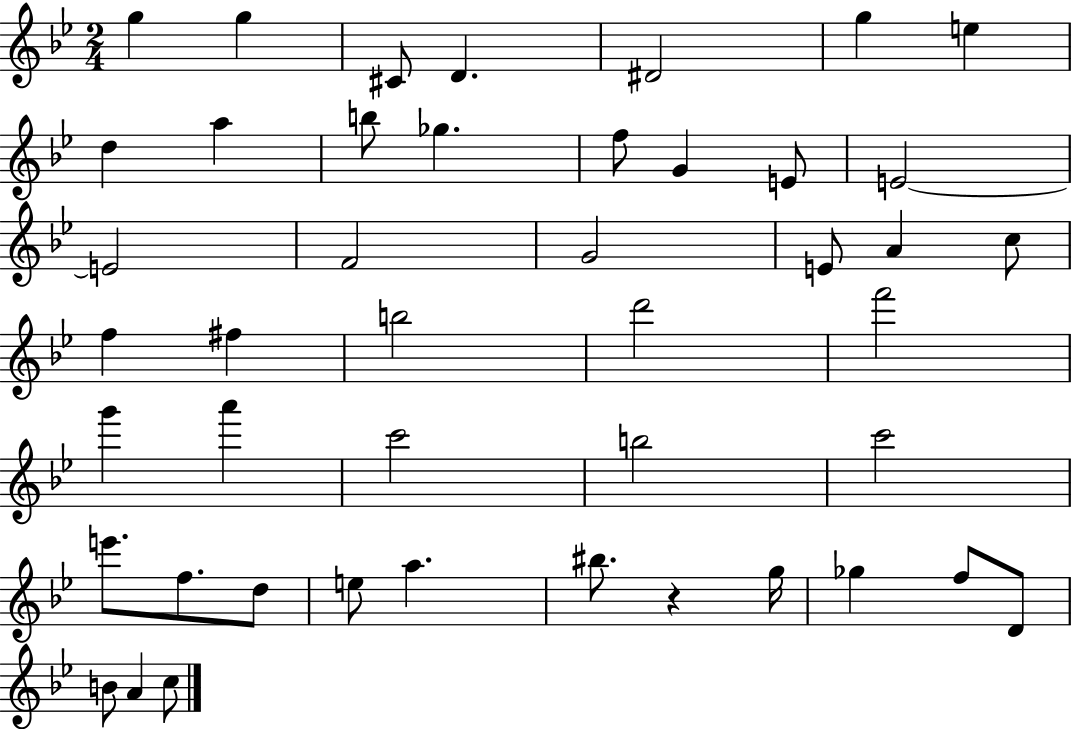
{
  \clef treble
  \numericTimeSignature
  \time 2/4
  \key bes \major
  g''4 g''4 | cis'8 d'4. | dis'2 | g''4 e''4 | \break d''4 a''4 | b''8 ges''4. | f''8 g'4 e'8 | e'2~ | \break e'2 | f'2 | g'2 | e'8 a'4 c''8 | \break f''4 fis''4 | b''2 | d'''2 | f'''2 | \break g'''4 a'''4 | c'''2 | b''2 | c'''2 | \break e'''8. f''8. d''8 | e''8 a''4. | bis''8. r4 g''16 | ges''4 f''8 d'8 | \break b'8 a'4 c''8 | \bar "|."
}